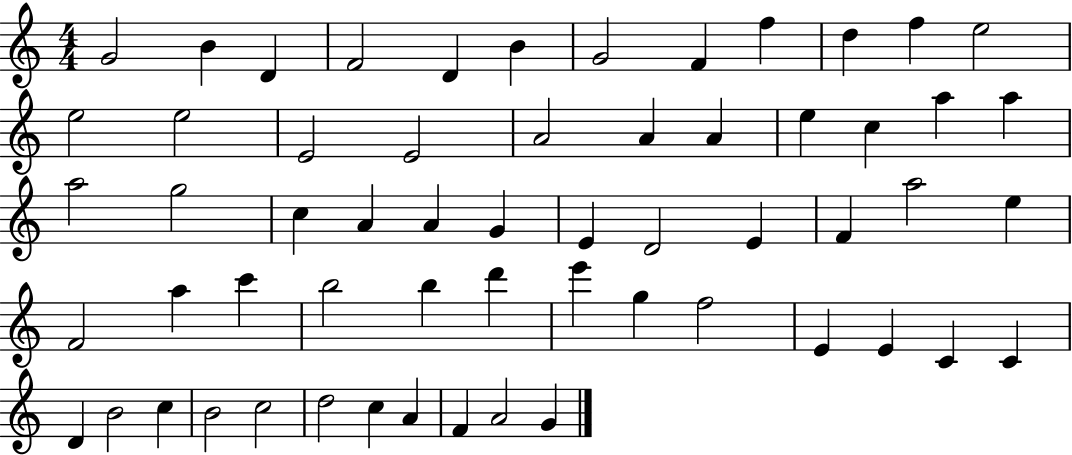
{
  \clef treble
  \numericTimeSignature
  \time 4/4
  \key c \major
  g'2 b'4 d'4 | f'2 d'4 b'4 | g'2 f'4 f''4 | d''4 f''4 e''2 | \break e''2 e''2 | e'2 e'2 | a'2 a'4 a'4 | e''4 c''4 a''4 a''4 | \break a''2 g''2 | c''4 a'4 a'4 g'4 | e'4 d'2 e'4 | f'4 a''2 e''4 | \break f'2 a''4 c'''4 | b''2 b''4 d'''4 | e'''4 g''4 f''2 | e'4 e'4 c'4 c'4 | \break d'4 b'2 c''4 | b'2 c''2 | d''2 c''4 a'4 | f'4 a'2 g'4 | \break \bar "|."
}